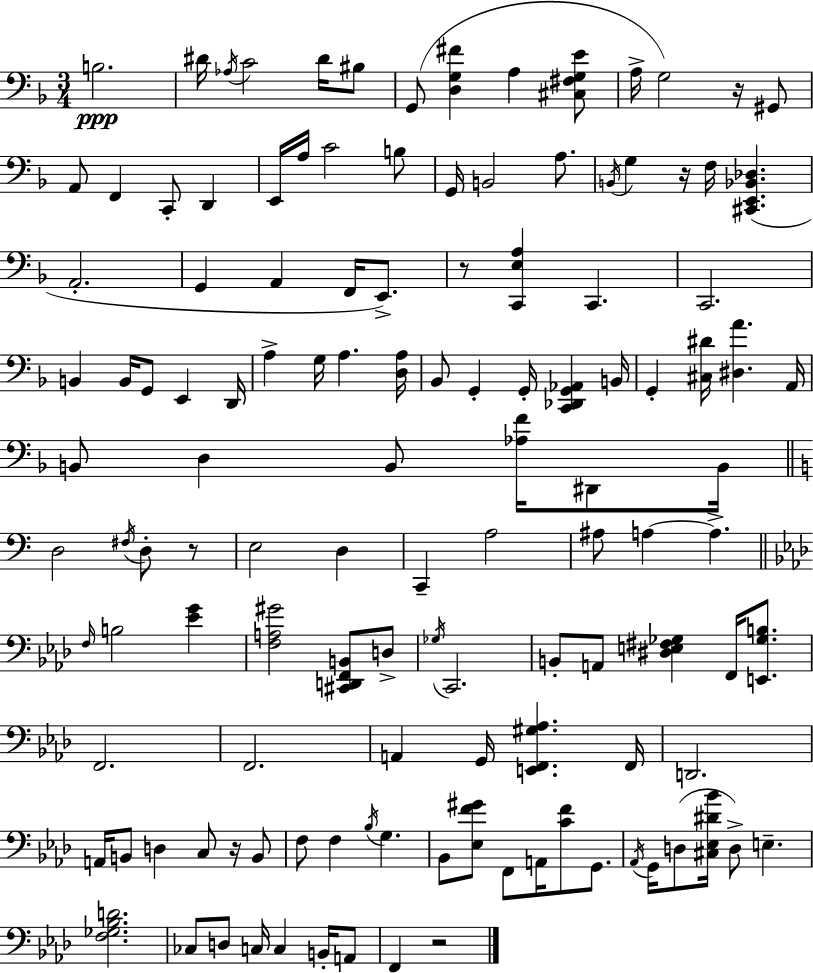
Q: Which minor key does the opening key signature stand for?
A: D minor